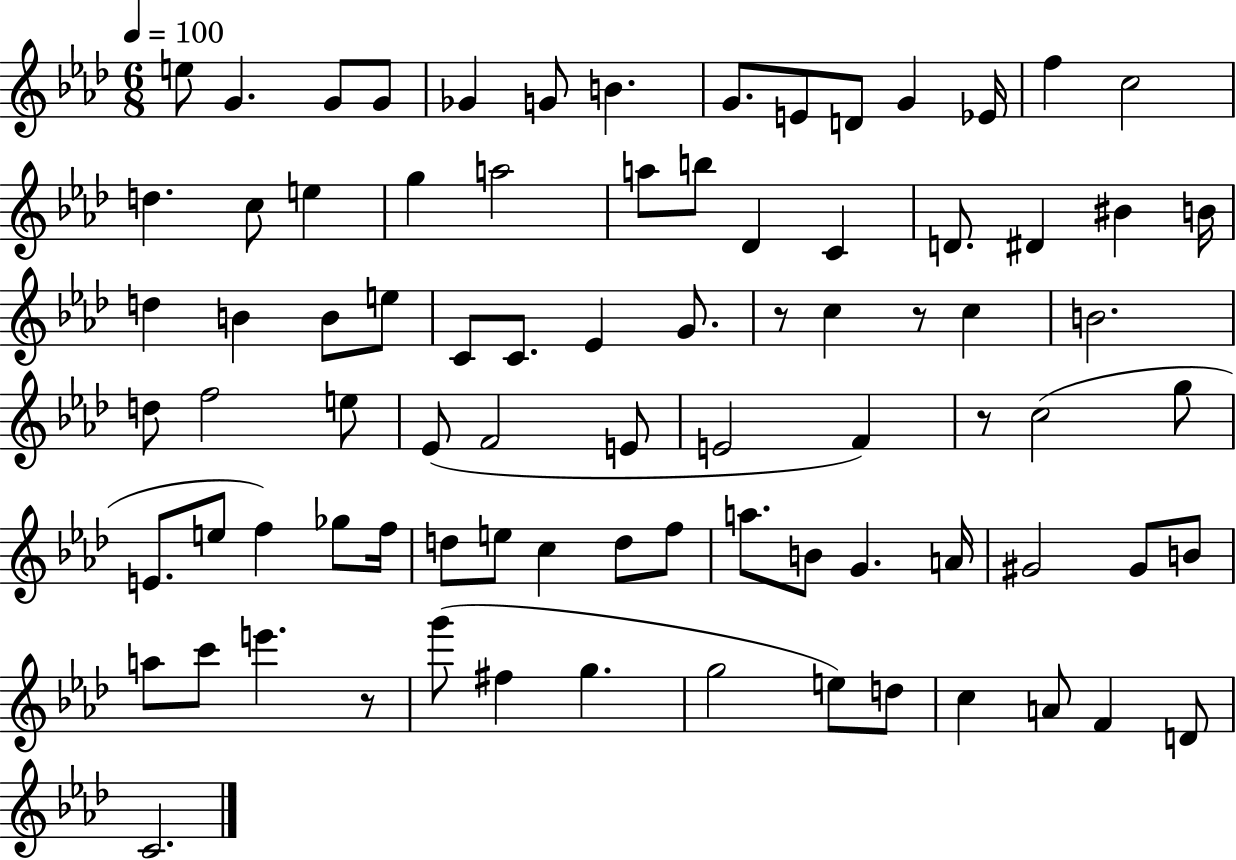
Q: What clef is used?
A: treble